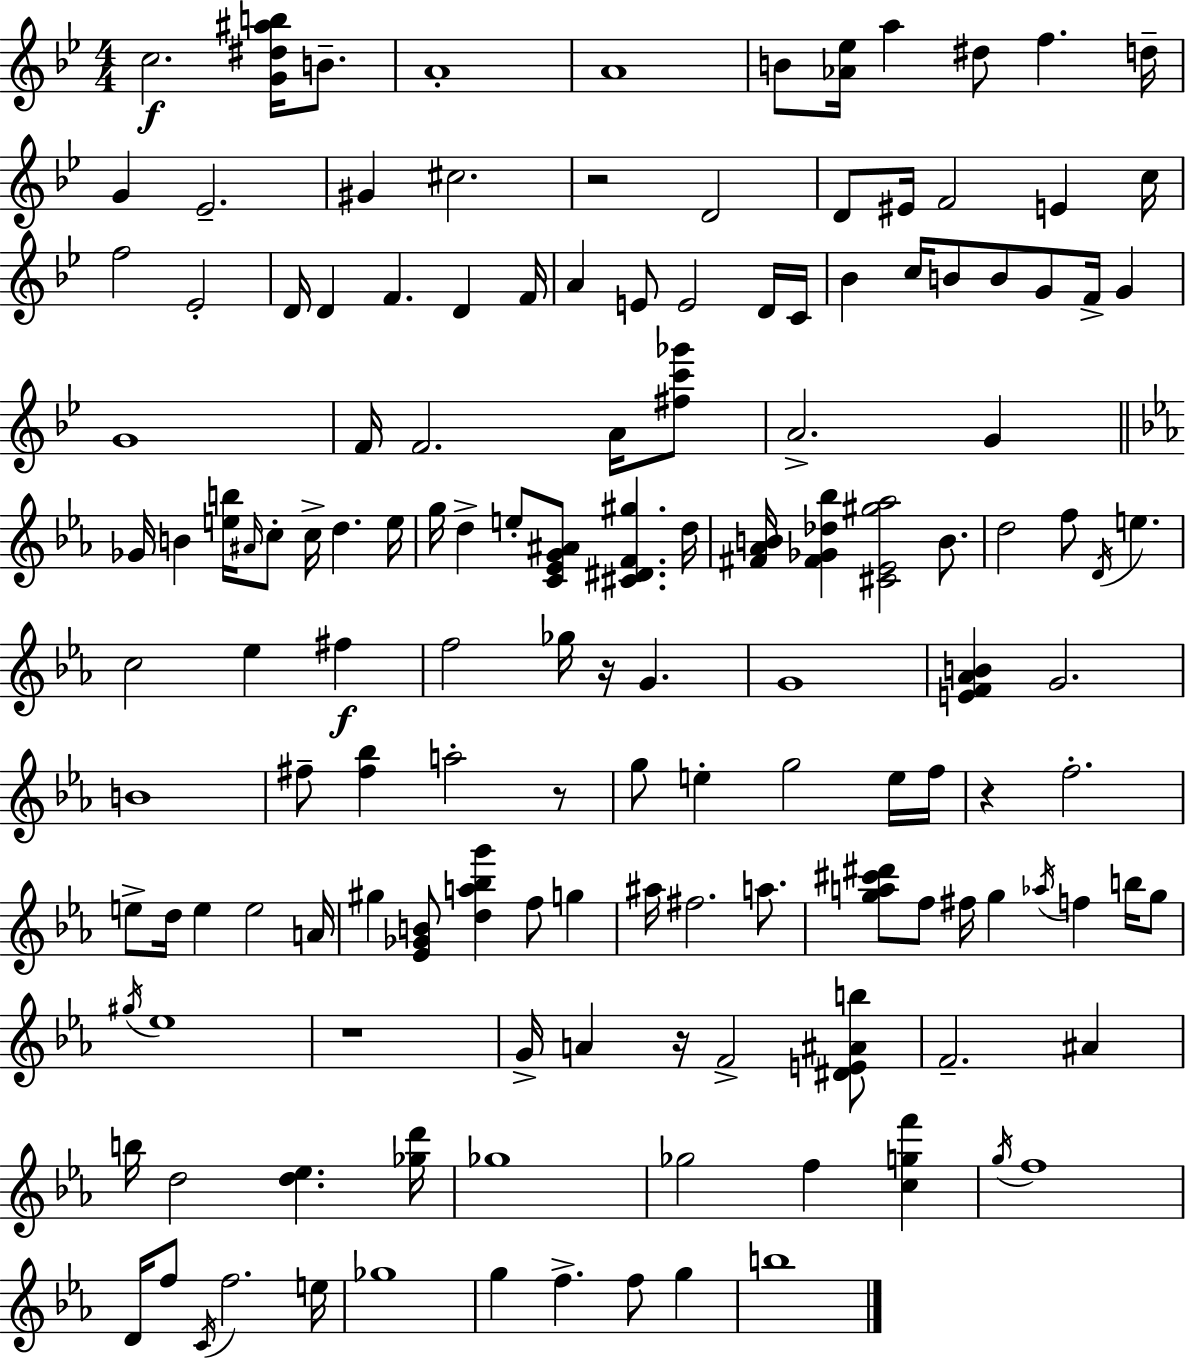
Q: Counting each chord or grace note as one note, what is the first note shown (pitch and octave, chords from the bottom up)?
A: C5